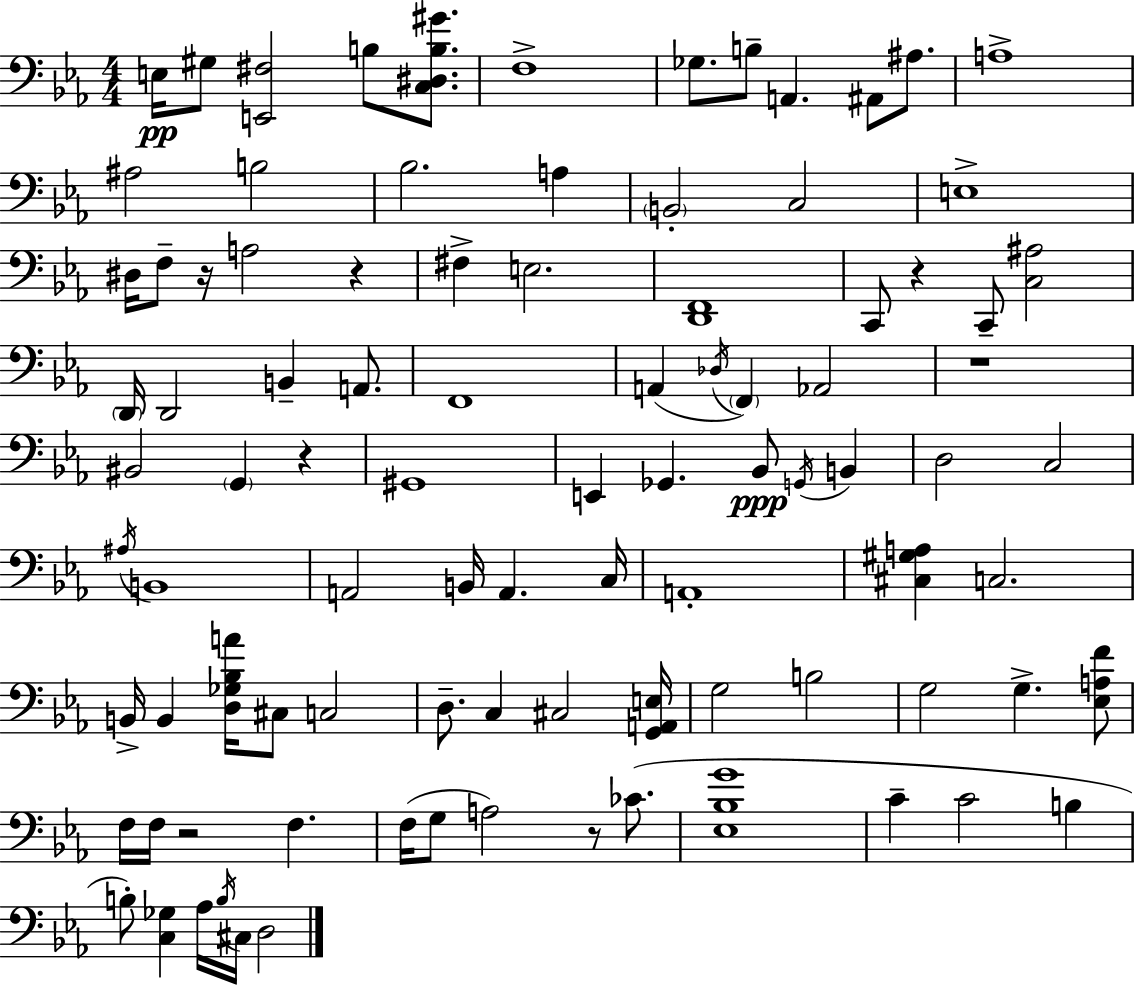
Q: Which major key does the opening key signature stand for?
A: Eb major